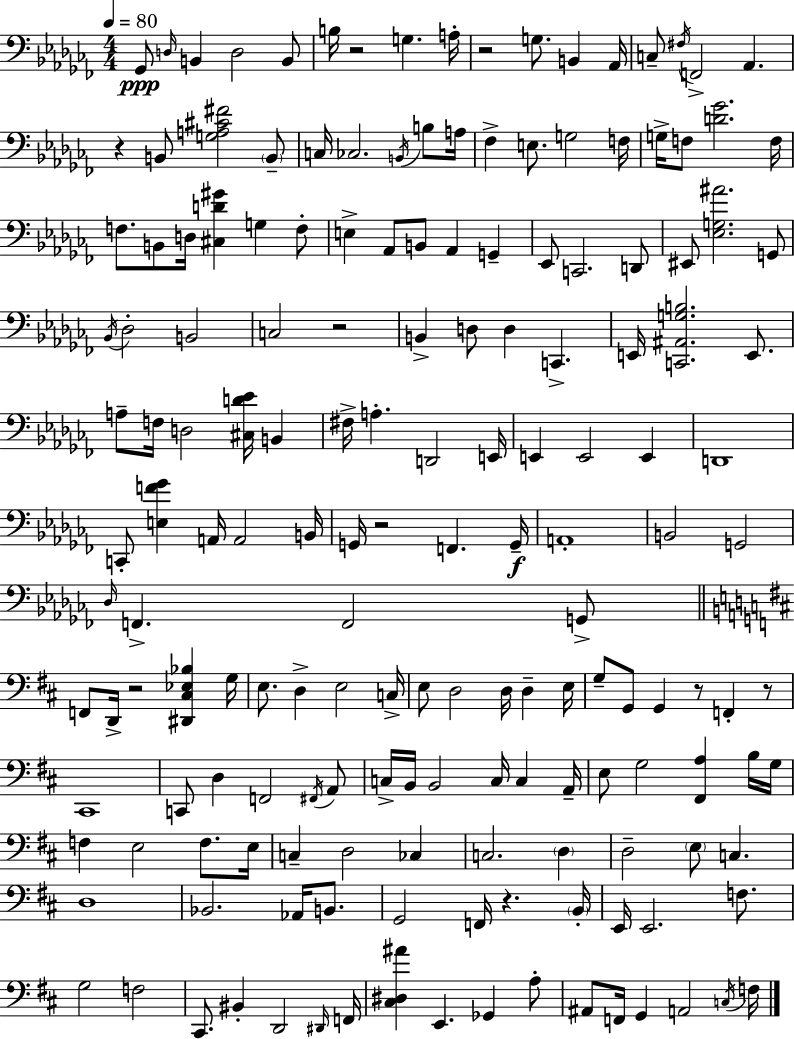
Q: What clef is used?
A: bass